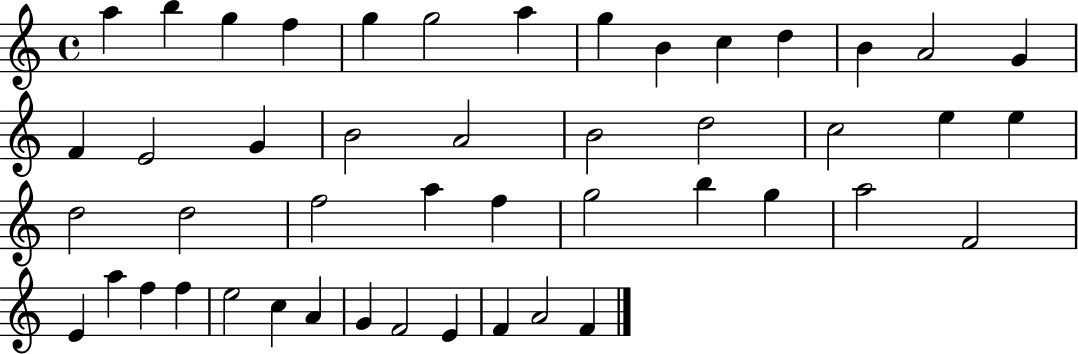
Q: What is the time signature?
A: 4/4